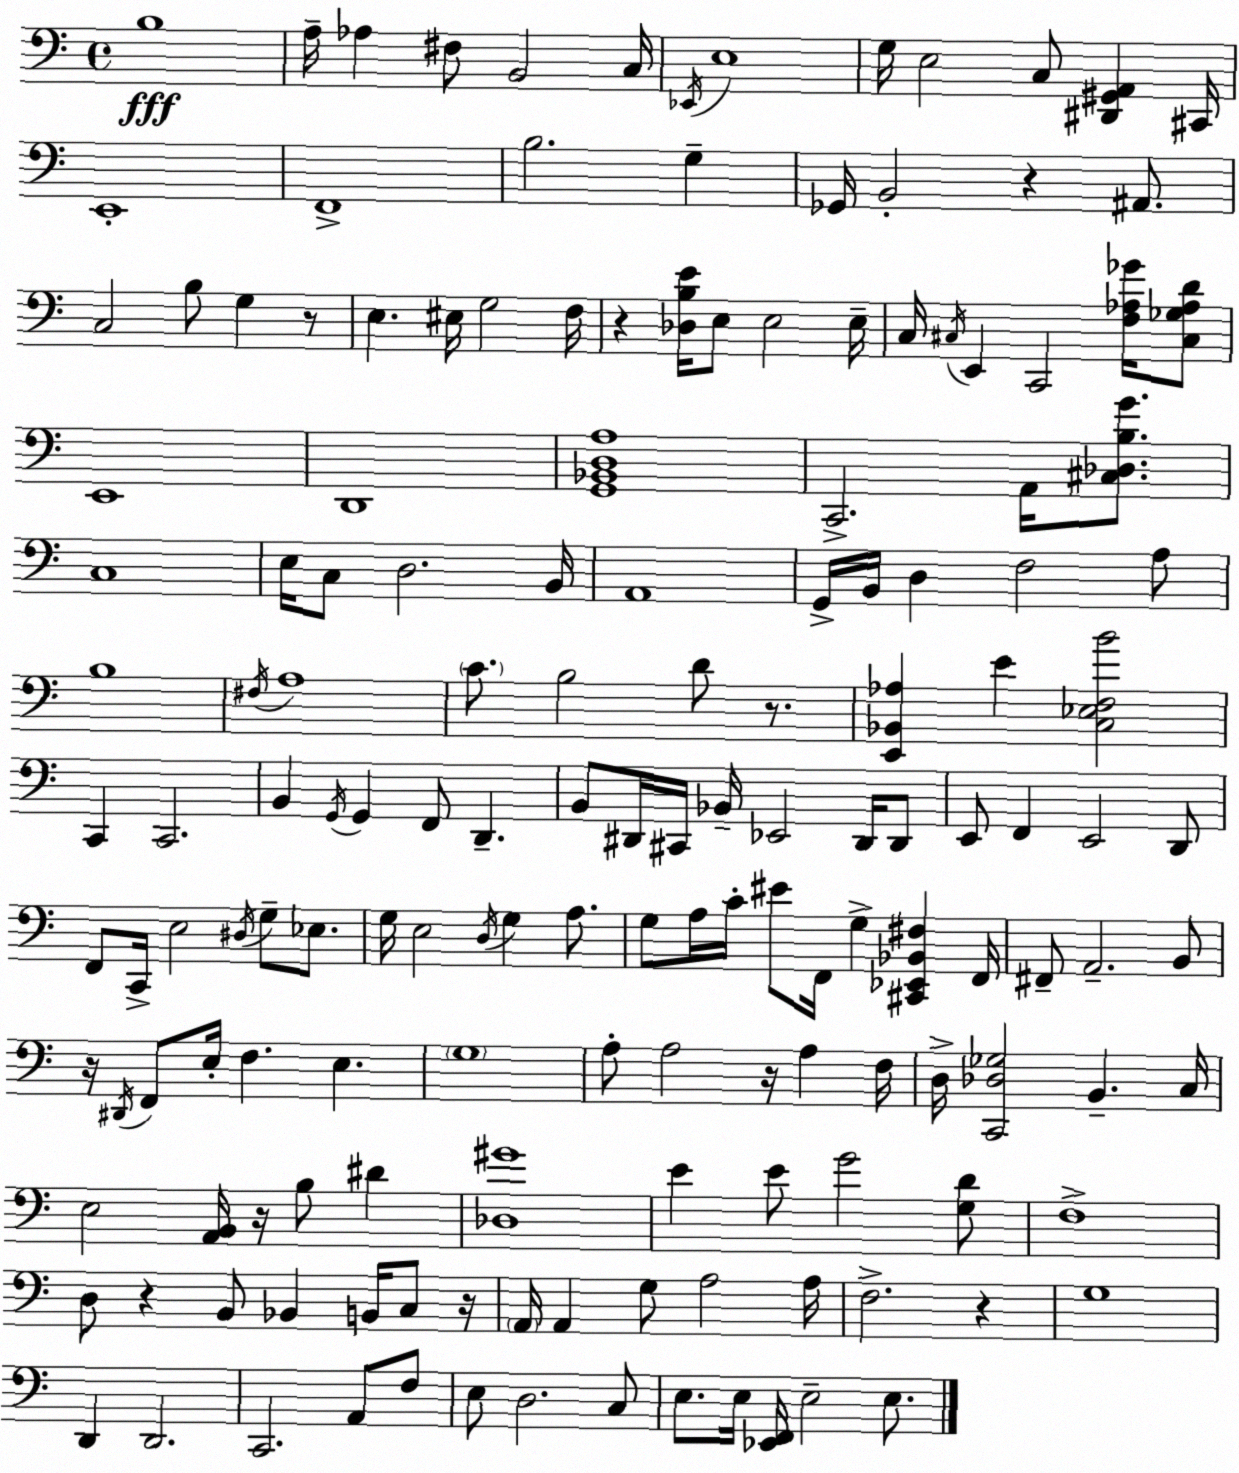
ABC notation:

X:1
T:
M:C
L:1/8
K:C clef=bass
!fff!B,8 | !tenuto!A,/2 _A,2 ^F, B,,4 C,/2 | {/_E,,/2} =E,8 | G,/2 E,4 C, [^D,,^G,,A,,]2 ^C,,/2 |
.E,,8 | !accent!F,,8 | B,6 !tenuto!G,2 | _G,,/2 .B,,4 z2 ^A,,3/2 |
C,4 B, G,2 z | E,3 ^E,/2 G,4 F,/2 | z2 [_D,B,E]/2 E, E,4 !tenuto!E,/2 | C,/2 {/^C,/2} E,,2 =C,,4 [F,_A,_G]/2 [^C,_G,_A,D] |
E,,8 | D,,8 | [G,,_B,,D,A,]8 | !accent!C,,6 A,,/2 [^C,_D,B,G]3/2 |
C,8 | E,/2 C, D,6 B,,/2 | A,,8 | !accent!G,,/2 B,,/2 D,2 F,4 A, |
B,8 | {/^F,/2} A,8 | C3/2 B,4 D z3/2 | [E,,_B,,_A,]2 E2 [C,_E,F,=B]4 |
C,,2 C,,6 | B,,2 {/G,,/2} G,,2 F,, !tenuto!D,,3 | B,, ^D,,/2 ^C,,/2 !tenuto!_B,,/2 _E,,4 ^D,,/2 ^D,, | E,, F,,2 E,,4 D,, |
F,, !accent!C,,/2 E,4 {/^D,/2} !tenuto!G, _E,3/2 | G,/2 E,4 {/D,/2} G,2 A,3/2 | G, A,/2 .C/2 ^E F,,/2 !accent!G,2 [^C,,_E,,_B,,^F,]2 =F,,/2 | !tenuto!^F,, !tenuto!A,,6 B,, |
z/2 {/^D,,/2} F,, .E,/2 F,3 E,3 | G,8 | .A, A,4 z/2 A,2 F,/2 | !accent!D,/2 [C,,_D,_G,]4 !tenuto!B,,3 C,/2 |
E,4 [A,,B,,]/2 z/2 B, ^D2 | [_D,^G]8 | E2 E G4 [G,D] | !accent!F,8 |
D, z2 B,, _B,,2 =B,,/2 C, z/2 | A,,/2 A,,2 G, A,4 A,/2 | !accent!F,6 z2 | G,8 |
D,,2 D,,6 | C,,6 A,, F, | E, D,6 C, | E,3/2 E,/2 [_E,,F,,]/2 !tenuto!=E,4 =E,3/2 |]